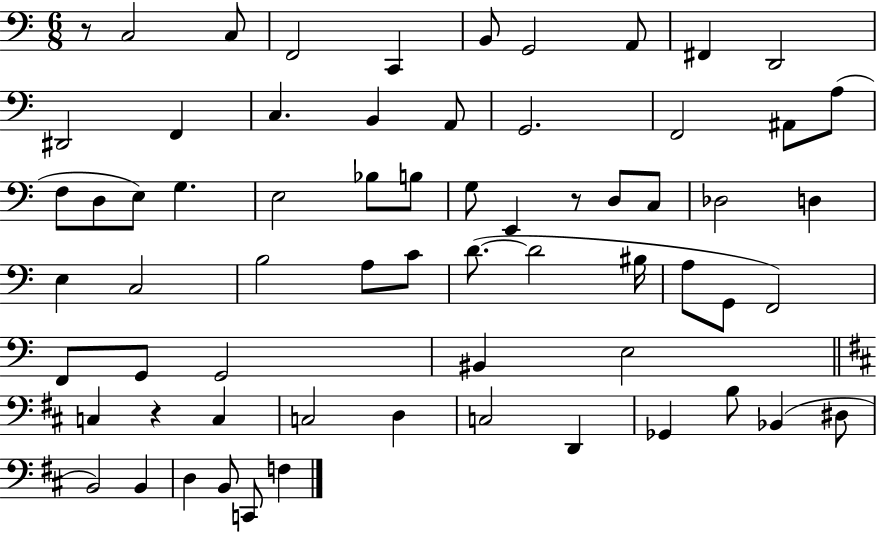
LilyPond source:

{
  \clef bass
  \numericTimeSignature
  \time 6/8
  \key c \major
  r8 c2 c8 | f,2 c,4 | b,8 g,2 a,8 | fis,4 d,2 | \break dis,2 f,4 | c4. b,4 a,8 | g,2. | f,2 ais,8 a8( | \break f8 d8 e8) g4. | e2 bes8 b8 | g8 e,4 r8 d8 c8 | des2 d4 | \break e4 c2 | b2 a8 c'8 | d'8.~( d'2 bis16 | a8 g,8 f,2) | \break f,8 g,8 g,2 | bis,4 e2 | \bar "||" \break \key d \major c4 r4 c4 | c2 d4 | c2 d,4 | ges,4 b8 bes,4( dis8 | \break b,2) b,4 | d4 b,8 c,8 f4 | \bar "|."
}